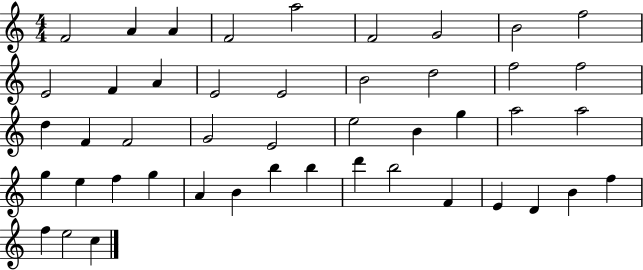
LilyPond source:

{
  \clef treble
  \numericTimeSignature
  \time 4/4
  \key c \major
  f'2 a'4 a'4 | f'2 a''2 | f'2 g'2 | b'2 f''2 | \break e'2 f'4 a'4 | e'2 e'2 | b'2 d''2 | f''2 f''2 | \break d''4 f'4 f'2 | g'2 e'2 | e''2 b'4 g''4 | a''2 a''2 | \break g''4 e''4 f''4 g''4 | a'4 b'4 b''4 b''4 | d'''4 b''2 f'4 | e'4 d'4 b'4 f''4 | \break f''4 e''2 c''4 | \bar "|."
}